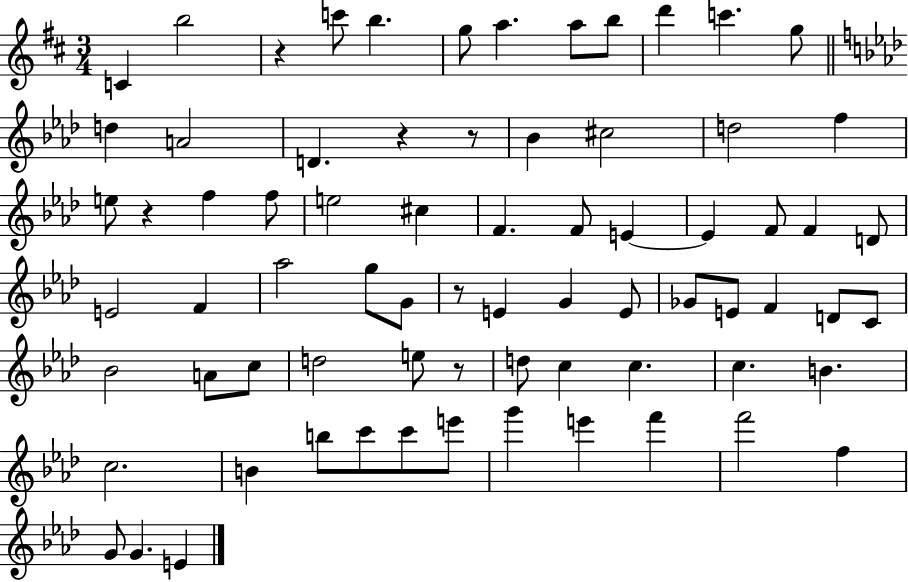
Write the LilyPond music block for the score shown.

{
  \clef treble
  \numericTimeSignature
  \time 3/4
  \key d \major
  c'4 b''2 | r4 c'''8 b''4. | g''8 a''4. a''8 b''8 | d'''4 c'''4. g''8 | \break \bar "||" \break \key aes \major d''4 a'2 | d'4. r4 r8 | bes'4 cis''2 | d''2 f''4 | \break e''8 r4 f''4 f''8 | e''2 cis''4 | f'4. f'8 e'4~ | e'4 f'8 f'4 d'8 | \break e'2 f'4 | aes''2 g''8 g'8 | r8 e'4 g'4 e'8 | ges'8 e'8 f'4 d'8 c'8 | \break bes'2 a'8 c''8 | d''2 e''8 r8 | d''8 c''4 c''4. | c''4. b'4. | \break c''2. | b'4 b''8 c'''8 c'''8 e'''8 | g'''4 e'''4 f'''4 | f'''2 f''4 | \break g'8 g'4. e'4 | \bar "|."
}